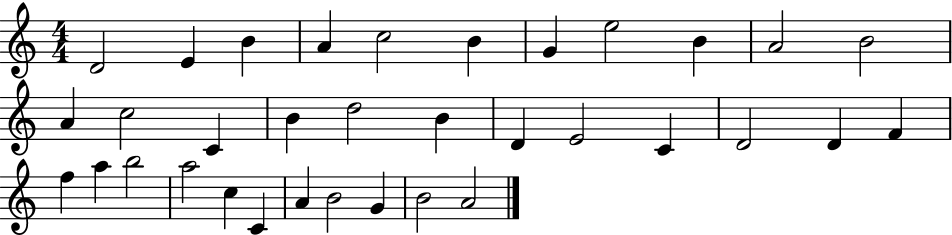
{
  \clef treble
  \numericTimeSignature
  \time 4/4
  \key c \major
  d'2 e'4 b'4 | a'4 c''2 b'4 | g'4 e''2 b'4 | a'2 b'2 | \break a'4 c''2 c'4 | b'4 d''2 b'4 | d'4 e'2 c'4 | d'2 d'4 f'4 | \break f''4 a''4 b''2 | a''2 c''4 c'4 | a'4 b'2 g'4 | b'2 a'2 | \break \bar "|."
}